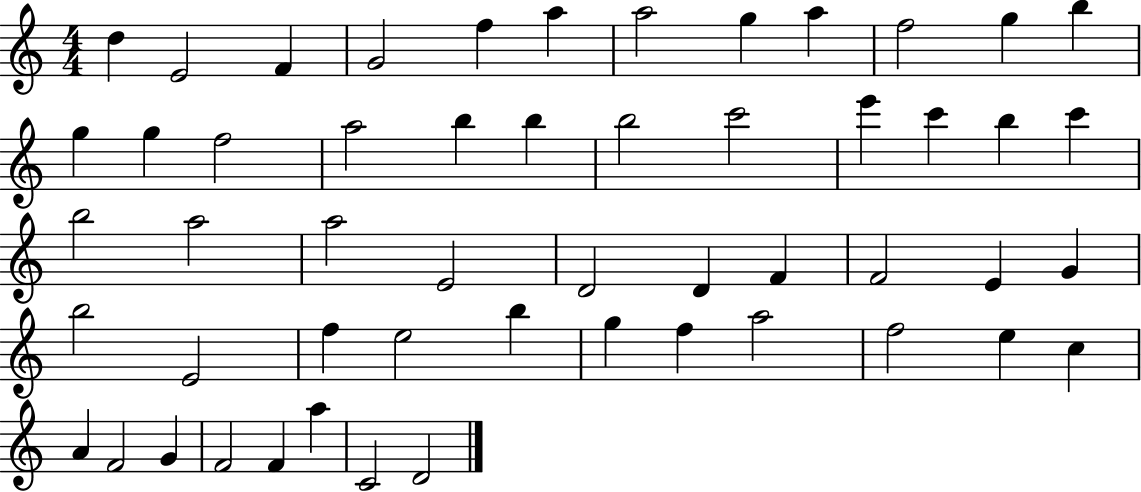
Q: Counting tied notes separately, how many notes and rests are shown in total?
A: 53